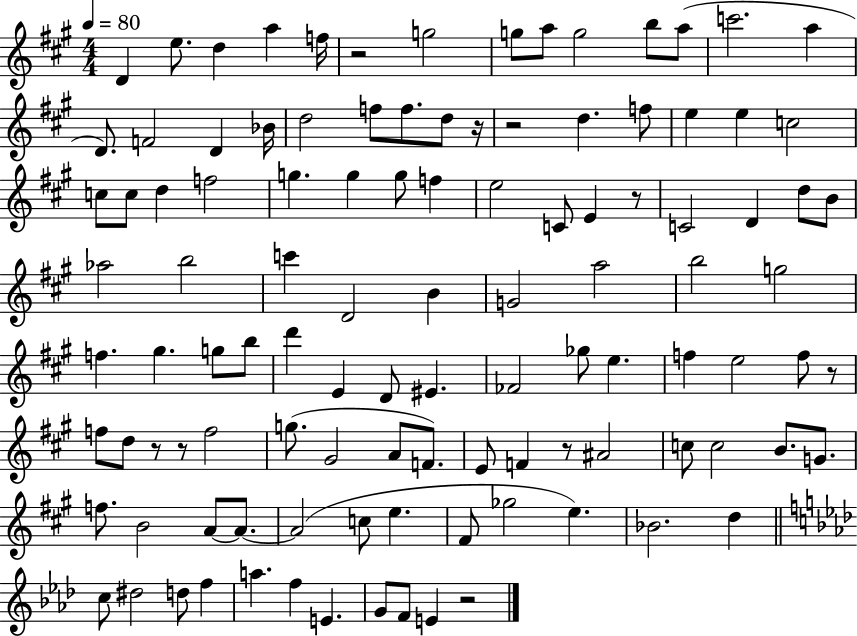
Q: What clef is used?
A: treble